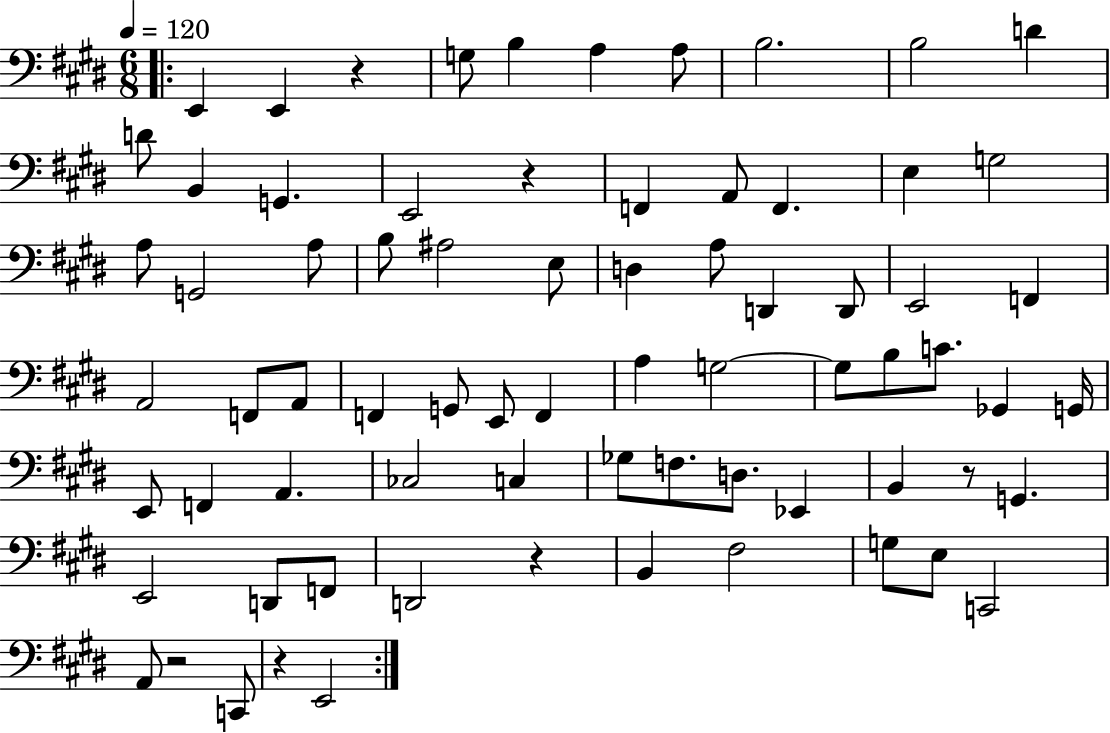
{
  \clef bass
  \numericTimeSignature
  \time 6/8
  \key e \major
  \tempo 4 = 120
  \repeat volta 2 { \bar ".|:" e,4 e,4 r4 | g8 b4 a4 a8 | b2. | b2 d'4 | \break d'8 b,4 g,4. | e,2 r4 | f,4 a,8 f,4. | e4 g2 | \break a8 g,2 a8 | b8 ais2 e8 | d4 a8 d,4 d,8 | e,2 f,4 | \break a,2 f,8 a,8 | f,4 g,8 e,8 f,4 | a4 g2~ | g8 b8 c'8. ges,4 g,16 | \break e,8 f,4 a,4. | ces2 c4 | ges8 f8. d8. ees,4 | b,4 r8 g,4. | \break e,2 d,8 f,8 | d,2 r4 | b,4 fis2 | g8 e8 c,2 | \break a,8 r2 c,8 | r4 e,2 | }
}